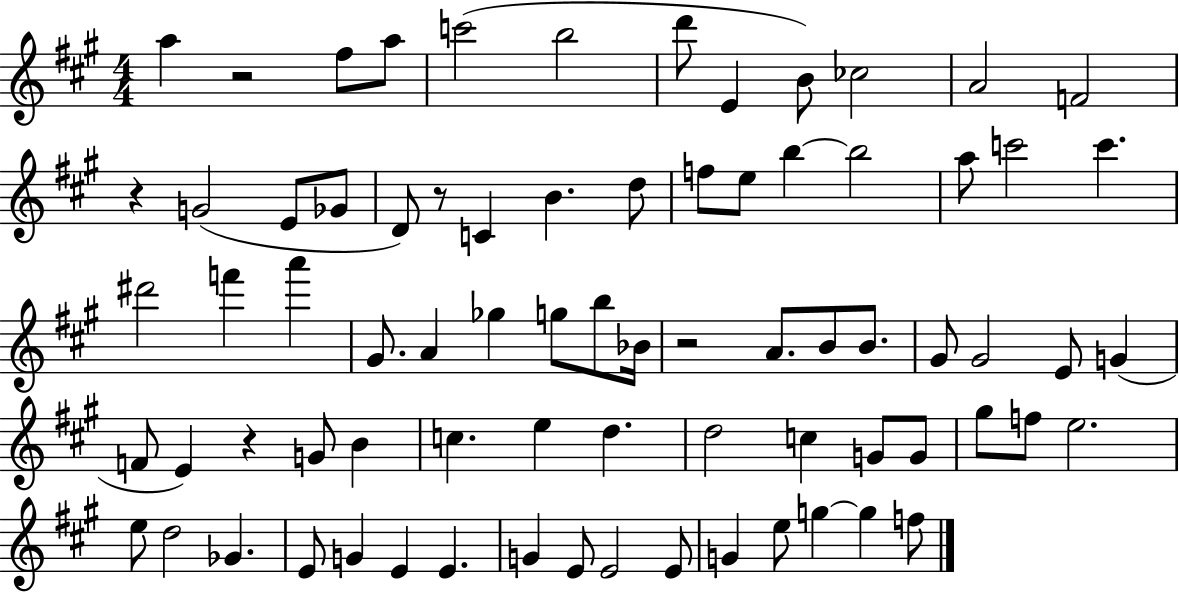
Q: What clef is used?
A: treble